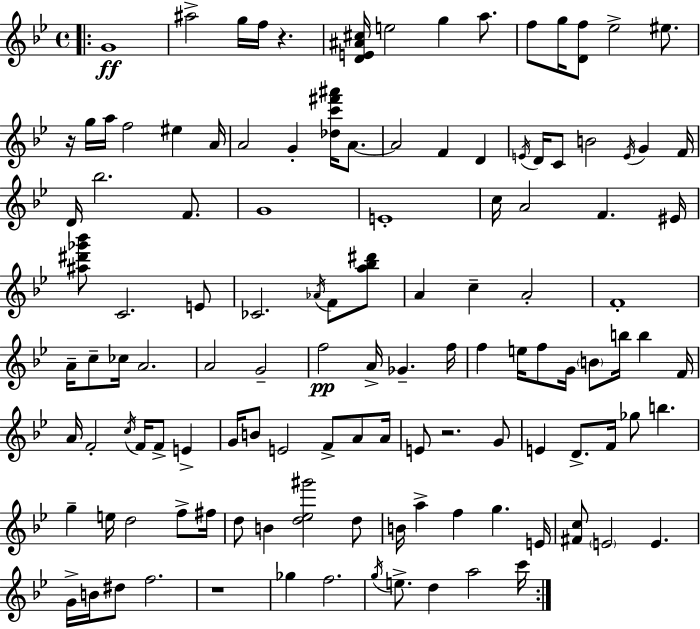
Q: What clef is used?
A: treble